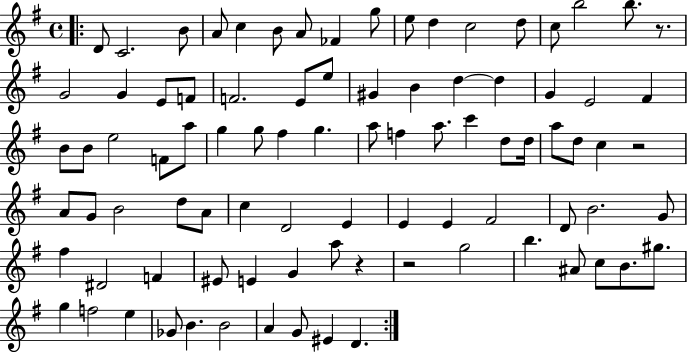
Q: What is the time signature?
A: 4/4